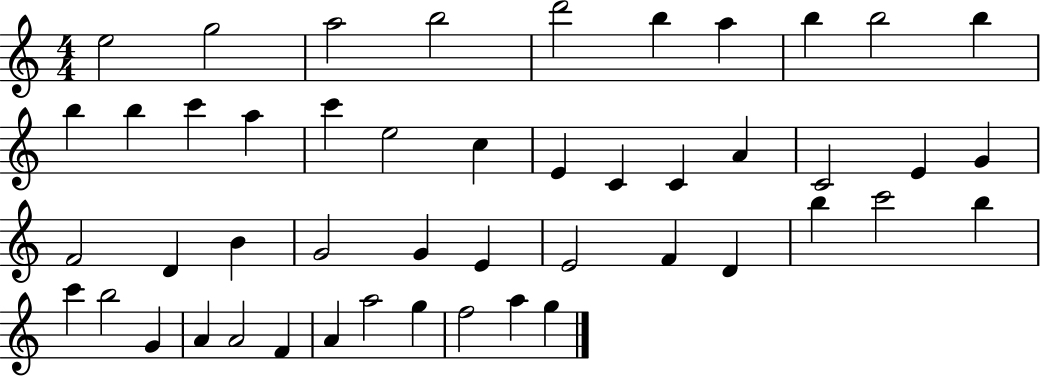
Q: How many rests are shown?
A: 0